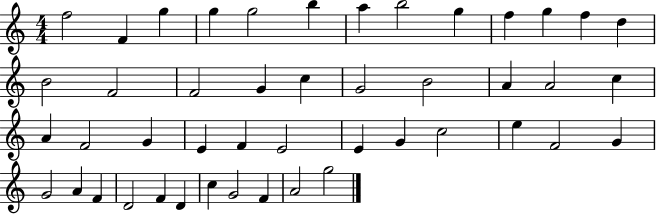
{
  \clef treble
  \numericTimeSignature
  \time 4/4
  \key c \major
  f''2 f'4 g''4 | g''4 g''2 b''4 | a''4 b''2 g''4 | f''4 g''4 f''4 d''4 | \break b'2 f'2 | f'2 g'4 c''4 | g'2 b'2 | a'4 a'2 c''4 | \break a'4 f'2 g'4 | e'4 f'4 e'2 | e'4 g'4 c''2 | e''4 f'2 g'4 | \break g'2 a'4 f'4 | d'2 f'4 d'4 | c''4 g'2 f'4 | a'2 g''2 | \break \bar "|."
}